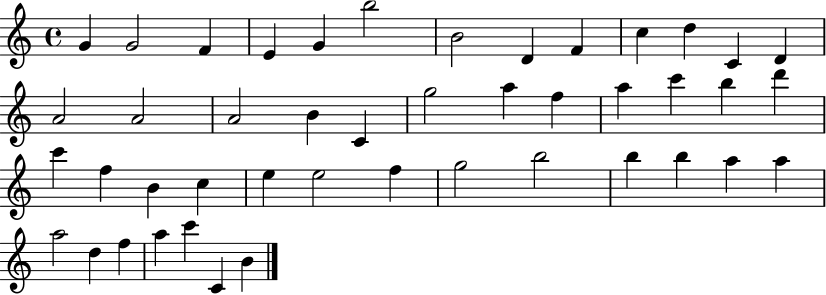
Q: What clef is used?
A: treble